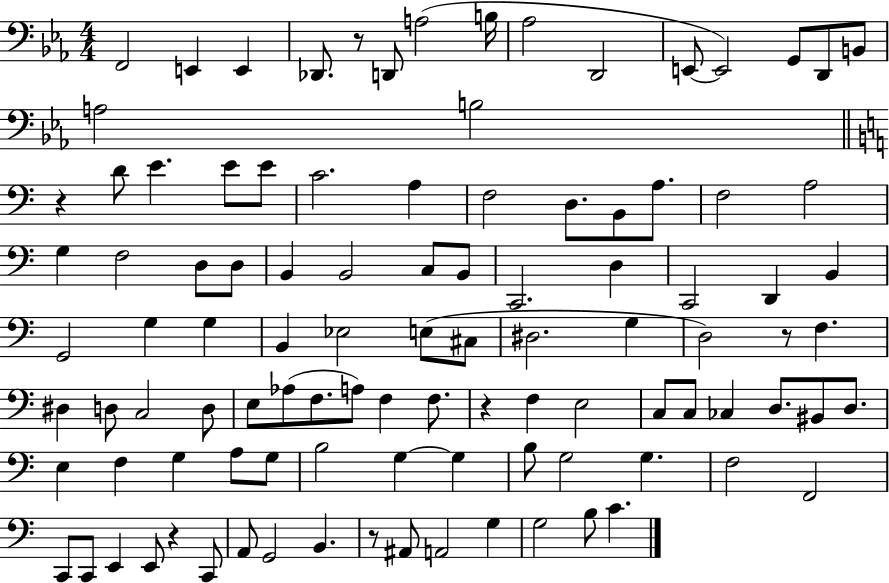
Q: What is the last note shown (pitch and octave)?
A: C4